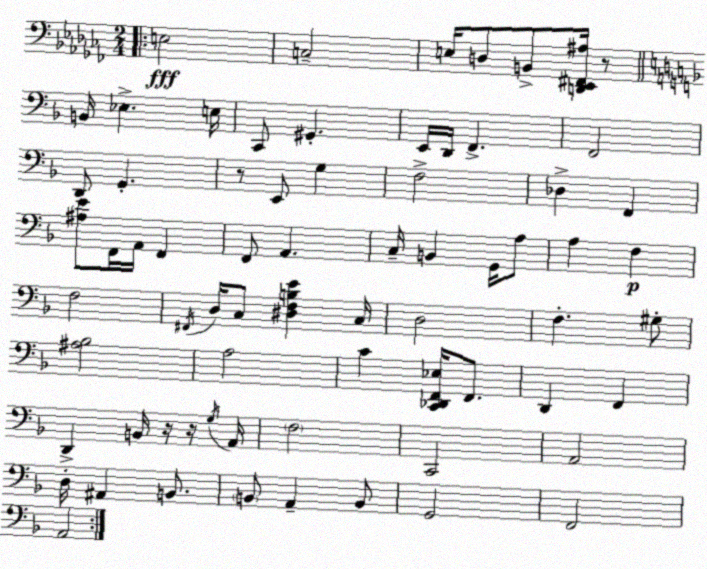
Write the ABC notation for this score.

X:1
T:
M:2/4
L:1/8
K:Abm clef=bass
|: !fff!=E,4 | !tenuto!=C,4 | =E,/2 =D, !accent!=B,, [=D,,_E,,^F,,^A,]/2 z ||
K:F clef=bass
=B,,/2 !accent!_E,3 =E,/2 | C,, .^G,,3 | E,,/2 D,,/2 !accent!F,,3 | F,,4 |
D,, .G,,3 | z E,, G,2 | !accent!F,4 | !accent!_D,2 F,,2 |
[^A,E] F,,/2 =A,,/2 F,,2 | F,, A,,3 | !tenuto!C,/2 =B,,2 G,,/2 A, | A,2 !p!F,2 |
F,4 | {/^F,,/2} D,/2 C, [^D,=F,=B,E]2 C,/2 | D,4 | .F,3 .^G, |
[^A,B,]4 | A,4 | C2 [C,,_D,,F,,_E,]/2 F,,3/2 | D,,2 F,,2 |
!accent!D,,2 =B,,/2 z/2 z/2 {/G,/2} A,,/2 | F,4 | C,,4 | A,,4 |
.D,/2 ^A,,2 =B,,3/2 | =B,, !tenuto!A,,2 =B,, | G,,4 | F,,4 |
A,,4 :|